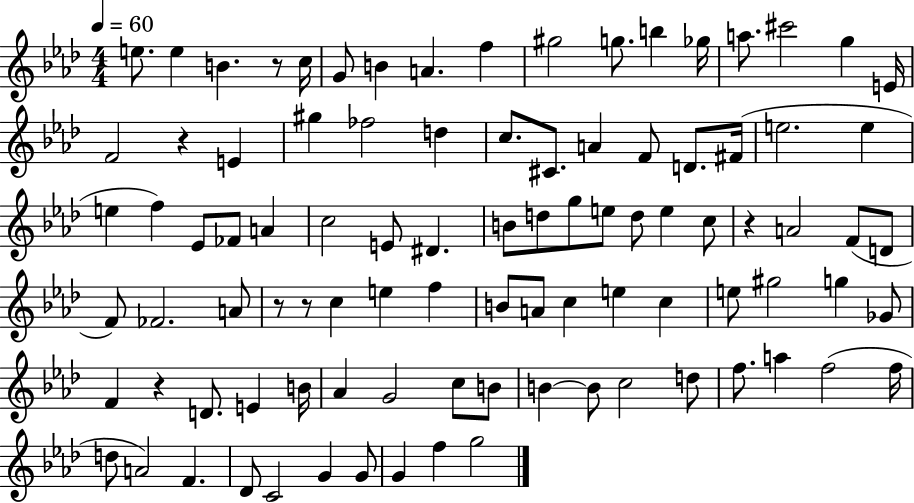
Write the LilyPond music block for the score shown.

{
  \clef treble
  \numericTimeSignature
  \time 4/4
  \key aes \major
  \tempo 4 = 60
  e''8. e''4 b'4. r8 c''16 | g'8 b'4 a'4. f''4 | gis''2 g''8. b''4 ges''16 | a''8. cis'''2 g''4 e'16 | \break f'2 r4 e'4 | gis''4 fes''2 d''4 | c''8. cis'8. a'4 f'8 d'8. fis'16( | e''2. e''4 | \break e''4 f''4) ees'8 fes'8 a'4 | c''2 e'8 dis'4. | b'8 d''8 g''8 e''8 d''8 e''4 c''8 | r4 a'2 f'8( d'8 | \break f'8) fes'2. a'8 | r8 r8 c''4 e''4 f''4 | b'8 a'8 c''4 e''4 c''4 | e''8 gis''2 g''4 ges'8 | \break f'4 r4 d'8. e'4 b'16 | aes'4 g'2 c''8 b'8 | b'4~ b'8 c''2 d''8 | f''8. a''4 f''2( f''16 | \break d''8 a'2) f'4. | des'8 c'2 g'4 g'8 | g'4 f''4 g''2 | \bar "|."
}